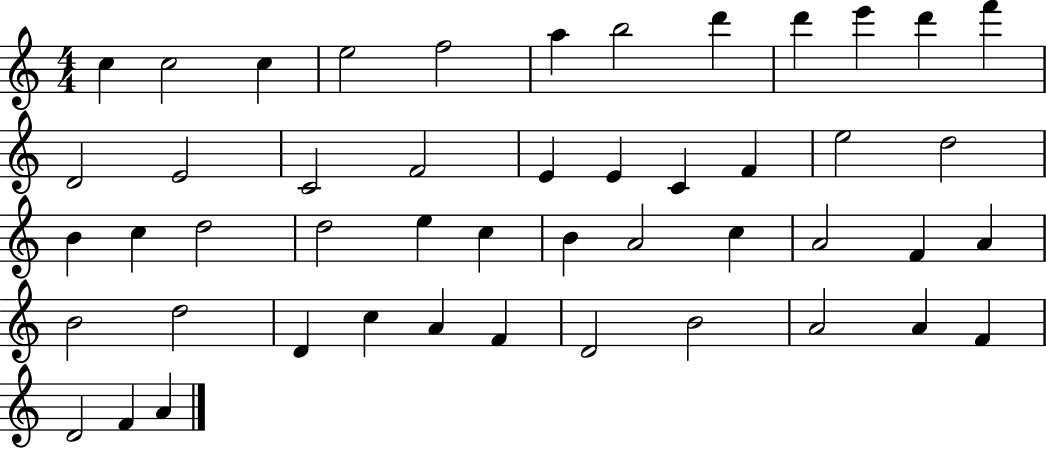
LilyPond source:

{
  \clef treble
  \numericTimeSignature
  \time 4/4
  \key c \major
  c''4 c''2 c''4 | e''2 f''2 | a''4 b''2 d'''4 | d'''4 e'''4 d'''4 f'''4 | \break d'2 e'2 | c'2 f'2 | e'4 e'4 c'4 f'4 | e''2 d''2 | \break b'4 c''4 d''2 | d''2 e''4 c''4 | b'4 a'2 c''4 | a'2 f'4 a'4 | \break b'2 d''2 | d'4 c''4 a'4 f'4 | d'2 b'2 | a'2 a'4 f'4 | \break d'2 f'4 a'4 | \bar "|."
}